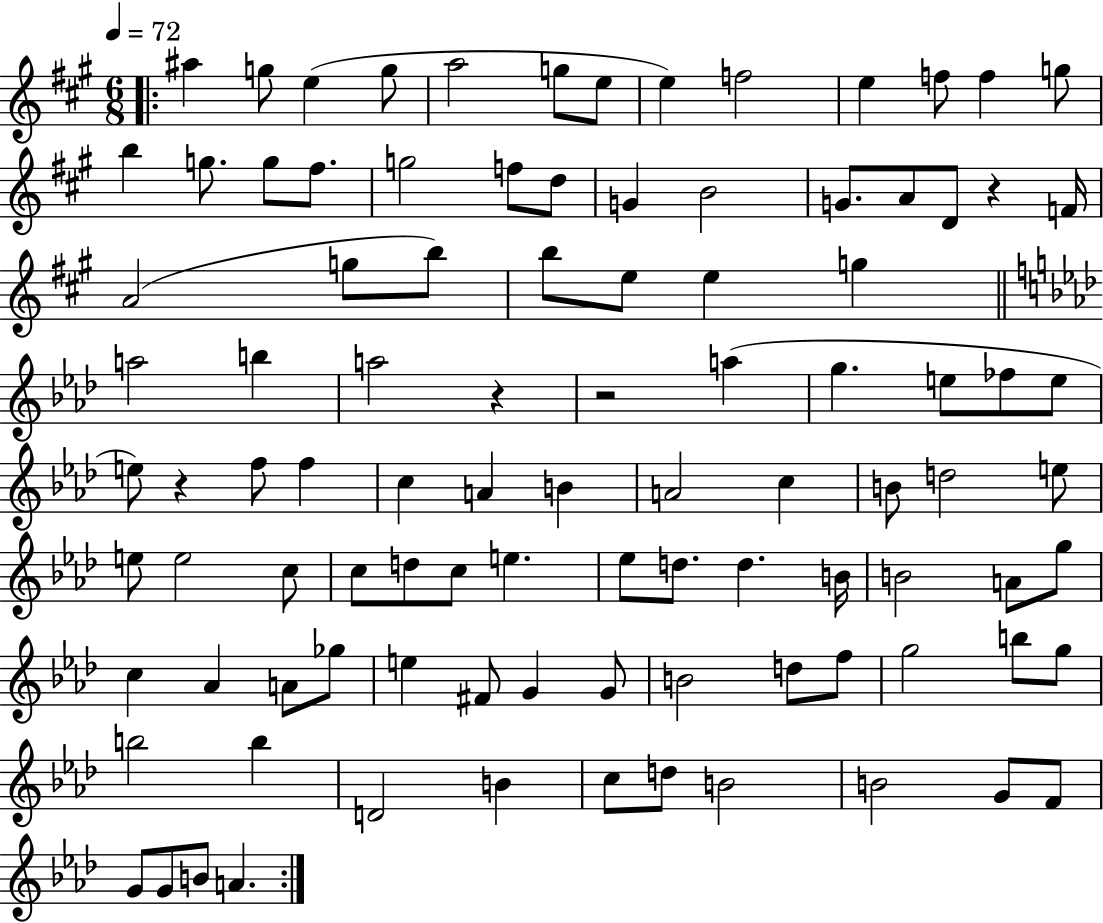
X:1
T:
M:6/8
L:1/8
Q:1/4=72
K:A
|: ^a2 =g (e2 =g | a4 =g e | e2) =f4 | e2 =f =f2 =g |
b2 =g3/2 =g f3/2 | =g4 =f d | =G2 B4 | =G3/2 A D z2 =F/2 |
(A4 =g b) | b e e2 =g2 ||
K:Fm
=a4 =b2 | =a4 z2 | z4 (=a2 | g3 =e _f =e |
=e) z2 f f2 | c2 =A2 =B2 | =A4 c2 | =B =d4 =e |
=e =e4 c | c =d c =e3 | e =d3/2 =d3 =B/2 | =B4 =A g |
c2 A2 =A _g | =e2 ^F G2 G | =B4 =d f | g4 =b g |
=b4 =b2 | =D4 =B2 | c =d =B4 | =B4 G F |
G G =B =A3 :|